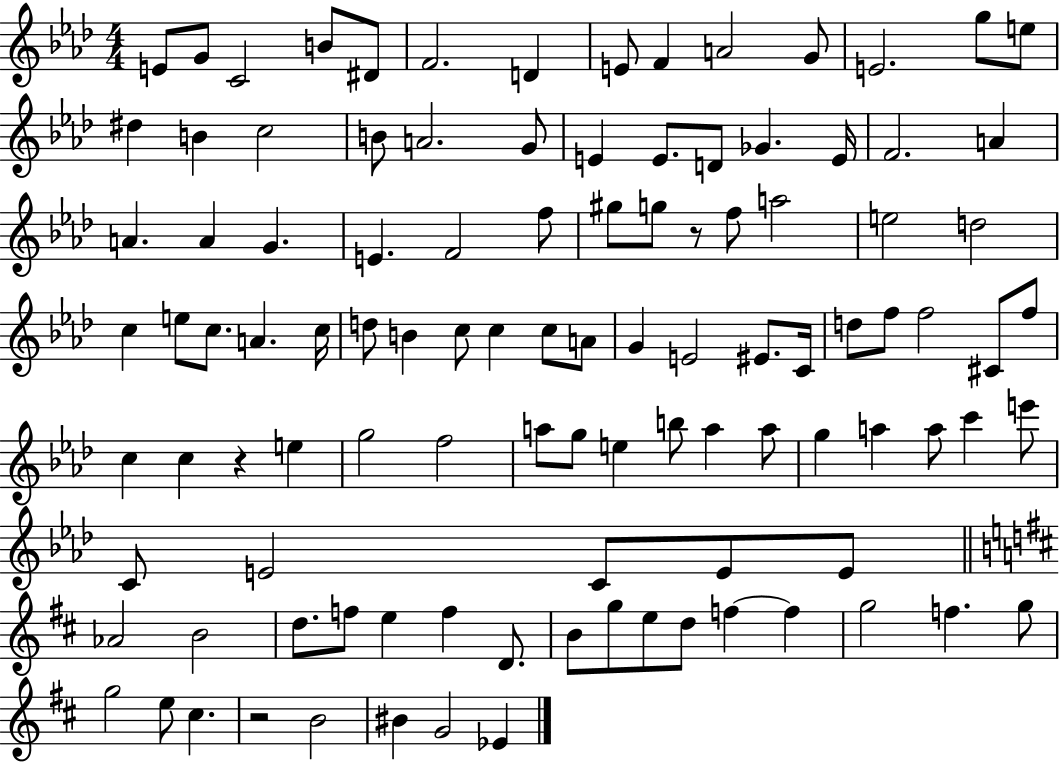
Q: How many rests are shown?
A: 3